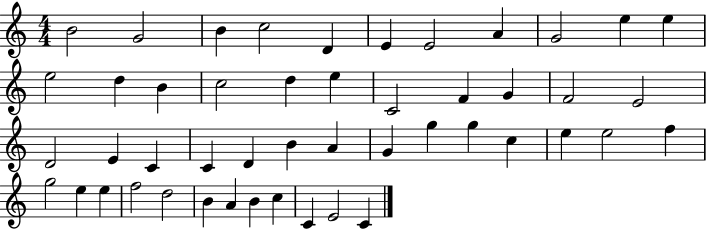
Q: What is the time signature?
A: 4/4